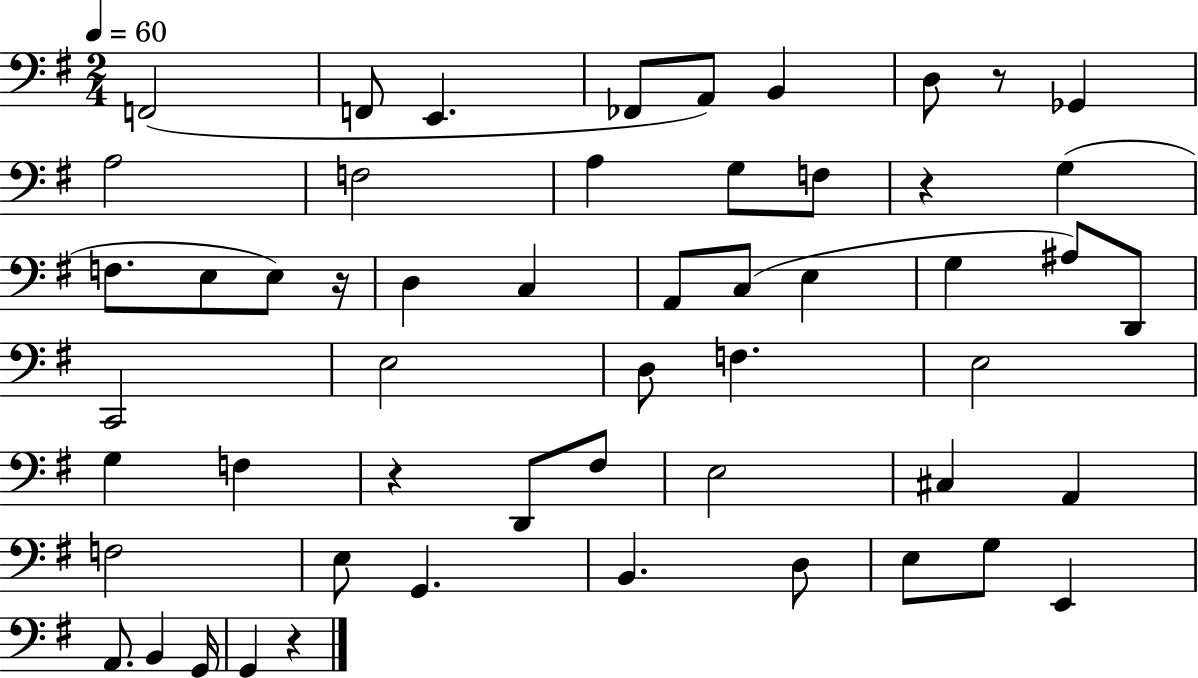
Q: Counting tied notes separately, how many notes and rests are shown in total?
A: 54